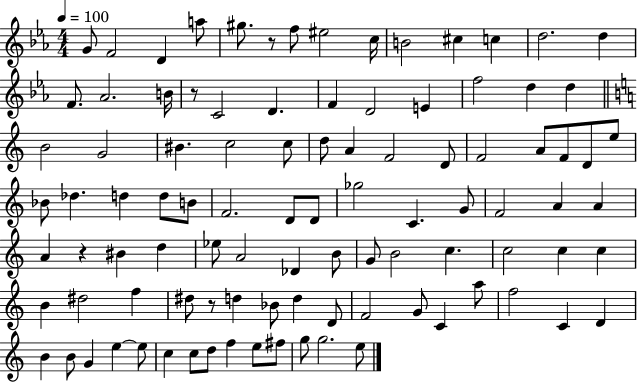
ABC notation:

X:1
T:
M:4/4
L:1/8
Q:1/4=100
K:Eb
G F4 D2 =a | ^g3/2 z f ^e4 c/2 | =B4 ^c2 =c2 | d6 d2 |
F3/2 A6 =B/2 | z C4 D3 | F2 D4 =E2 | f4 d2 d2 ||
K:C
B4 G4 | ^B3 c4 c | d A2 F4 D | F4 A F D e |
_B _d3 =d2 =d =B | F6 D D | _g4 C3 =G | F4 A2 A2 |
A2 z2 ^B2 d2 | _e A4 _D2 B | G B4 c3 | c4 c2 c2 |
B2 ^d4 f2 | ^d z =d2 _B =d2 =D | F4 G C2 a | f4 C2 D2 |
B2 B G2 e2- e | c2 c d f2 e ^f | g g6 e |]